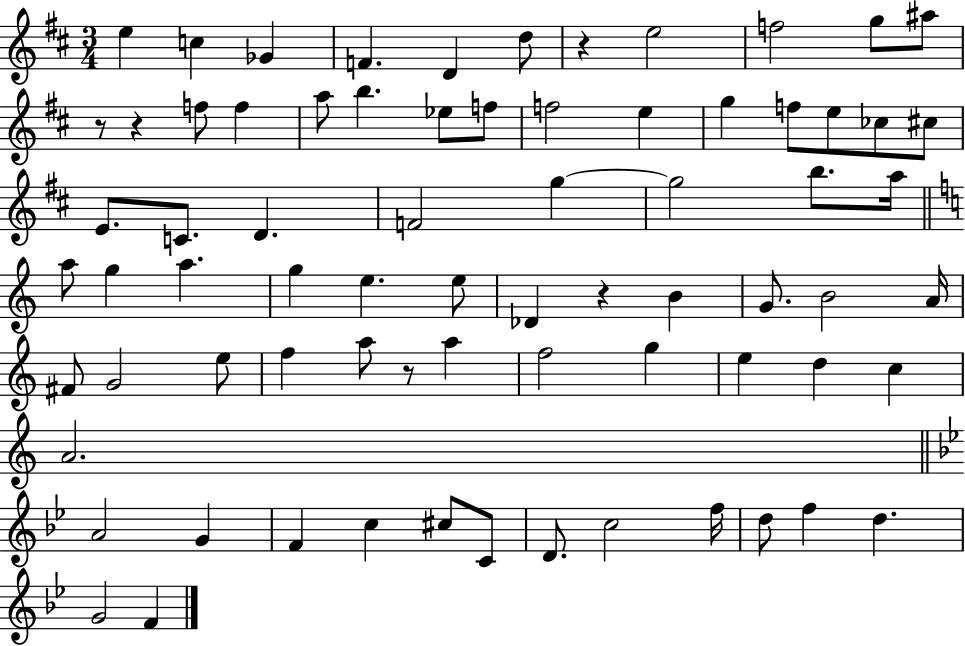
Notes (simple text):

E5/q C5/q Gb4/q F4/q. D4/q D5/e R/q E5/h F5/h G5/e A#5/e R/e R/q F5/e F5/q A5/e B5/q. Eb5/e F5/e F5/h E5/q G5/q F5/e E5/e Cb5/e C#5/e E4/e. C4/e. D4/q. F4/h G5/q G5/h B5/e. A5/s A5/e G5/q A5/q. G5/q E5/q. E5/e Db4/q R/q B4/q G4/e. B4/h A4/s F#4/e G4/h E5/e F5/q A5/e R/e A5/q F5/h G5/q E5/q D5/q C5/q A4/h. A4/h G4/q F4/q C5/q C#5/e C4/e D4/e. C5/h F5/s D5/e F5/q D5/q. G4/h F4/q